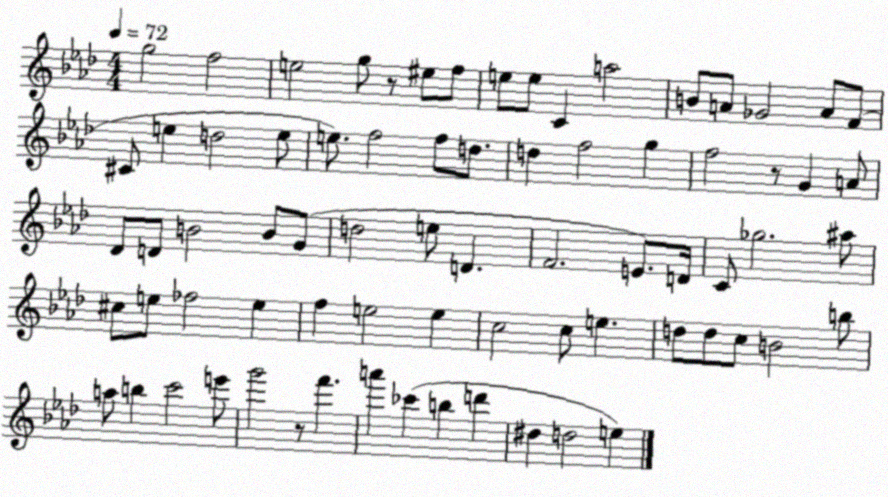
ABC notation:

X:1
T:
M:4/4
L:1/8
Q:1/4=72
K:Ab
g4 f4 | =e4 g z ^e f | =e =e C2 =a4 | =B =A _G4 =A (F |
^C =e2 =d4 =e | =e3/2) f4 f =d3/2 | =d2 f4 g2 | f4 z G2 =A |
D =D =B4 =B (G | =d4 =e =D3 | F6 =E3/2) =D/2 | C _g6 ^a |
^c =e _f4 =e2 | f2 =e4 =e2 | c4 c =e3 | =d =d c =B4 =b |
=a =b2 c'4 =e' | g'4 z f'3 | =a'2 (_c'2 =b2 =d'2 | ^d2 =d4 =e2) |]